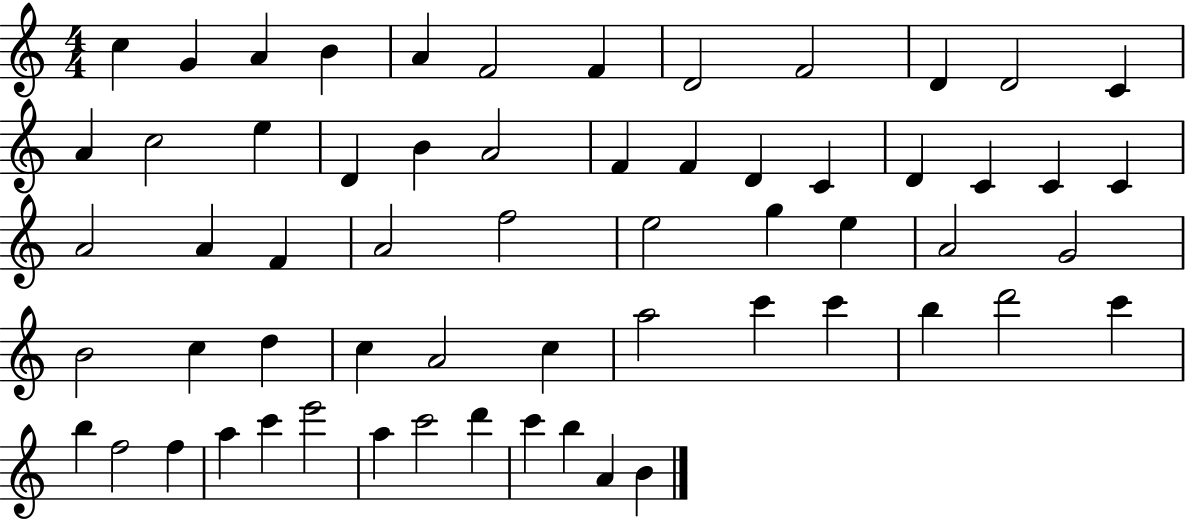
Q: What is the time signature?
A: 4/4